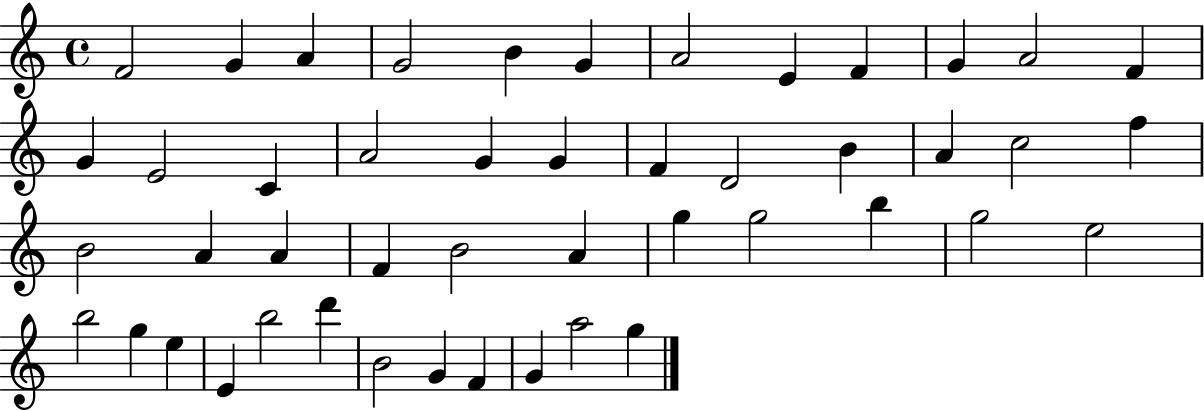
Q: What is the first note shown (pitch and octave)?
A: F4